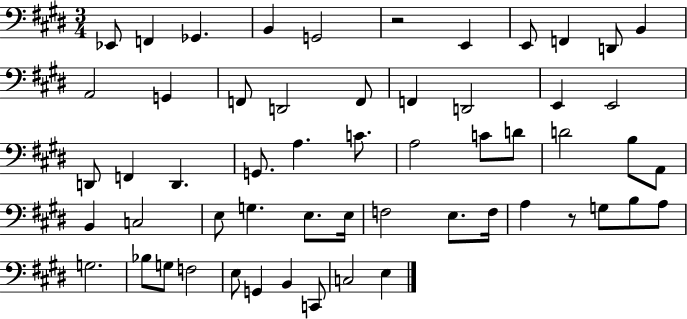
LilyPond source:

{
  \clef bass
  \numericTimeSignature
  \time 3/4
  \key e \major
  ees,8 f,4 ges,4. | b,4 g,2 | r2 e,4 | e,8 f,4 d,8 b,4 | \break a,2 g,4 | f,8 d,2 f,8 | f,4 d,2 | e,4 e,2 | \break d,8 f,4 d,4. | g,8. a4. c'8. | a2 c'8 d'8 | d'2 b8 a,8 | \break b,4 c2 | e8 g4. e8. e16 | f2 e8. f16 | a4 r8 g8 b8 a8 | \break g2. | bes8 g8 f2 | e8 g,4 b,4 c,8 | c2 e4 | \break \bar "|."
}